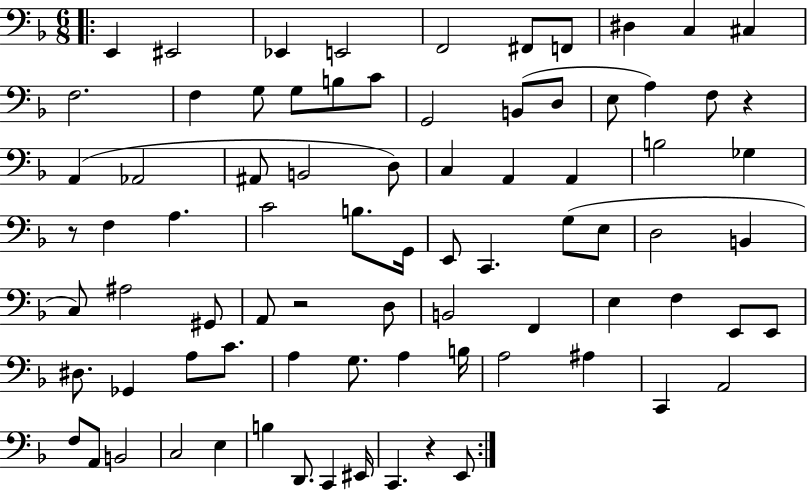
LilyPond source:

{
  \clef bass
  \numericTimeSignature
  \time 6/8
  \key f \major
  \repeat volta 2 { \bar ".|:" e,4 eis,2 | ees,4 e,2 | f,2 fis,8 f,8 | dis4 c4 cis4 | \break f2. | f4 g8 g8 b8 c'8 | g,2 b,8( d8 | e8 a4) f8 r4 | \break a,4( aes,2 | ais,8 b,2 d8) | c4 a,4 a,4 | b2 ges4 | \break r8 f4 a4. | c'2 b8. g,16 | e,8 c,4. g8( e8 | d2 b,4 | \break c8) ais2 gis,8 | a,8 r2 d8 | b,2 f,4 | e4 f4 e,8 e,8 | \break dis8. ges,4 a8 c'8. | a4 g8. a4 b16 | a2 ais4 | c,4 a,2 | \break f8 a,8 b,2 | c2 e4 | b4 d,8. c,4 eis,16 | c,4. r4 e,8 | \break }
}